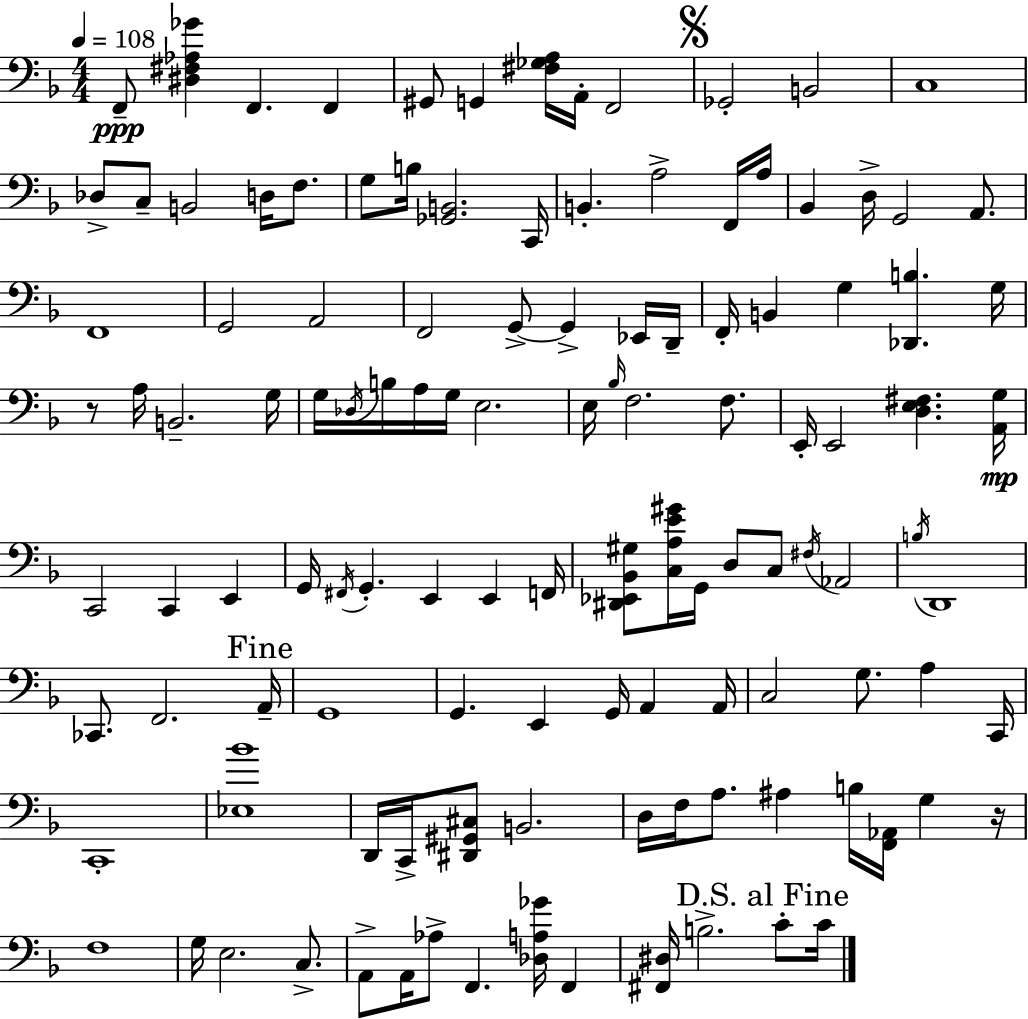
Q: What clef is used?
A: bass